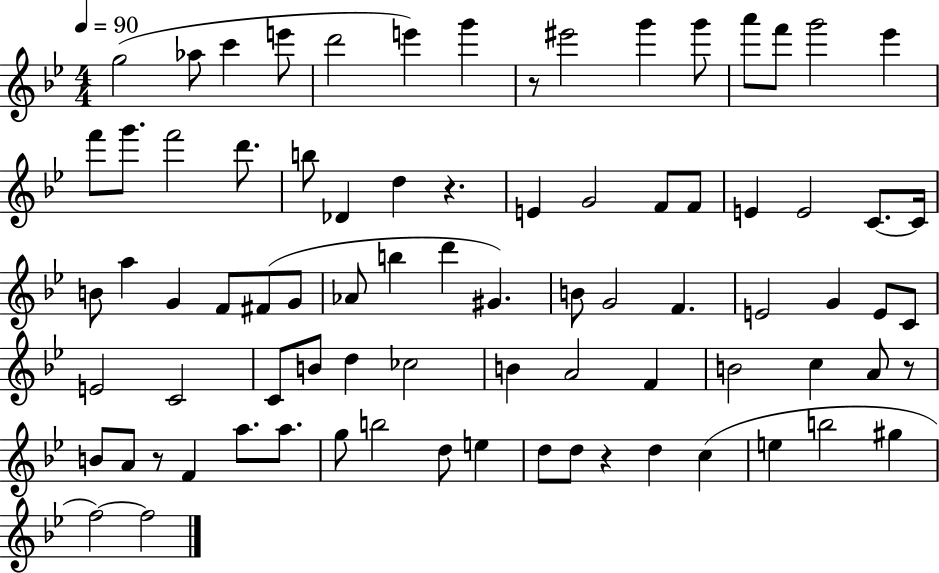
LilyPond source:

{
  \clef treble
  \numericTimeSignature
  \time 4/4
  \key bes \major
  \tempo 4 = 90
  g''2( aes''8 c'''4 e'''8 | d'''2 e'''4) g'''4 | r8 eis'''2 g'''4 g'''8 | a'''8 f'''8 g'''2 ees'''4 | \break f'''8 g'''8. f'''2 d'''8. | b''8 des'4 d''4 r4. | e'4 g'2 f'8 f'8 | e'4 e'2 c'8.~ c'16 | \break b'8 a''4 g'4 f'8 fis'8( g'8 | aes'8 b''4 d'''4 gis'4.) | b'8 g'2 f'4. | e'2 g'4 e'8 c'8 | \break e'2 c'2 | c'8 b'8 d''4 ces''2 | b'4 a'2 f'4 | b'2 c''4 a'8 r8 | \break b'8 a'8 r8 f'4 a''8. a''8. | g''8 b''2 d''8 e''4 | d''8 d''8 r4 d''4 c''4( | e''4 b''2 gis''4 | \break f''2~) f''2 | \bar "|."
}